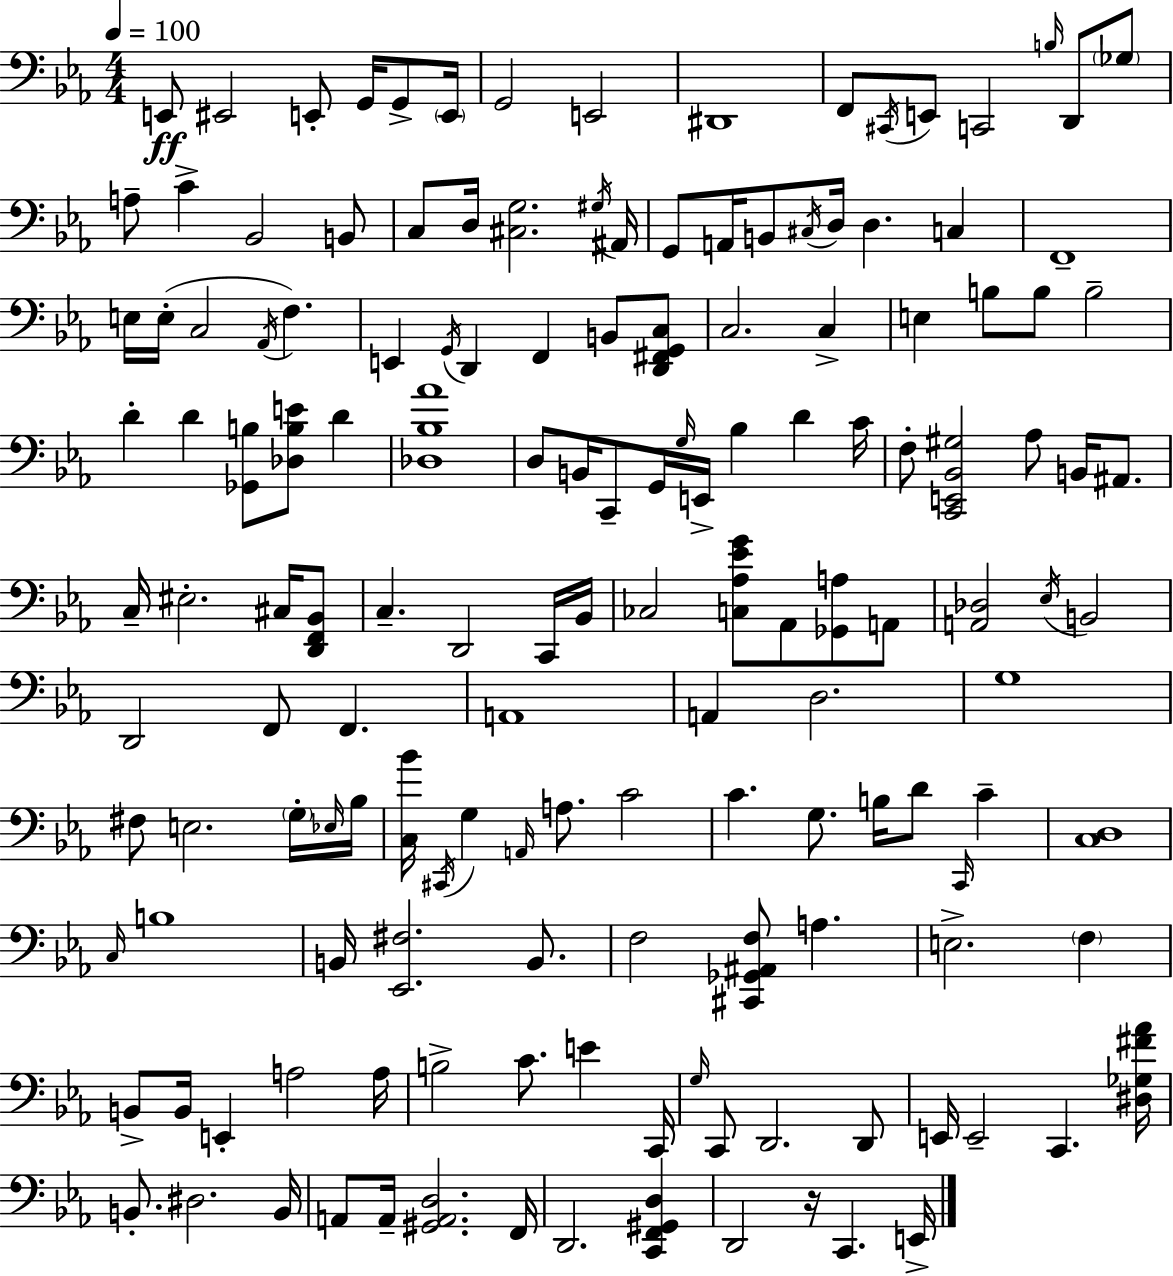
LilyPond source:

{
  \clef bass
  \numericTimeSignature
  \time 4/4
  \key ees \major
  \tempo 4 = 100
  e,8\ff eis,2 e,8-. g,16 g,8-> \parenthesize e,16 | g,2 e,2 | dis,1 | f,8 \acciaccatura { cis,16 } e,8 c,2 \grace { b16 } d,8 \parenthesize ges8 | \break a8-- c'4-> bes,2 b,8 | c8 d16 <cis g>2. \acciaccatura { gis16 } ais,16 | g,8 a,16 b,8 \acciaccatura { cis16 } d16 d4. c4 | f,1-- | \break e16 e16-.( c2 \acciaccatura { aes,16 }) f4. | e,4 \acciaccatura { g,16 } d,4 f,4 b,8 <d, fis, g, c>8 | c2. c4-> | e4 b8 b8 b2-- | \break d'4-. d'4 <ges, b>8 <des b e'>8 d'4 | <des bes aes'>1 | d8 b,16 c,8-- g,16 \grace { g16 } e,16-> bes4 d'4 c'16 | f8-. <c, e, bes, gis>2 aes8 b,16 ais,8. | \break c16-- eis2.-. cis16 <d, f, bes,>8 | c4.-- d,2 c,16 bes,16 | ces2 <c aes ees' g'>8 aes,8 <ges, a>8 a,8 | <a, des>2 \acciaccatura { ees16 } b,2 | \break d,2 f,8 f,4. | a,1 | a,4 d2. | g1 | \break fis8 e2. \parenthesize g16-. \grace { ees16 } bes16 | <c bes'>16 \acciaccatura { cis,16 } g4 \grace { a,16 } a8. c'2 | c'4. g8. b16 d'8 \grace { c,16 } c'4-- | <c d>1 | \break \grace { c16 } b1 | b,16 <ees, fis>2. b,8. | f2 <cis, ges, ais, f>8 a4. | e2.-> \parenthesize f4 | \break b,8-> b,16 e,4-. a2 a16 | b2-> c'8. e'4 c,16 | \grace { g16 } c,8 d,2. d,8 | e,16 e,2-- c,4. <dis ges fis' aes'>16 | \break b,8.-. dis2. b,16 | a,8 a,16-- <gis, a, d>2. f,16 | d,2. <c, f, gis, d>4 | d,2 r16 c,4. e,16-> | \break \bar "|."
}